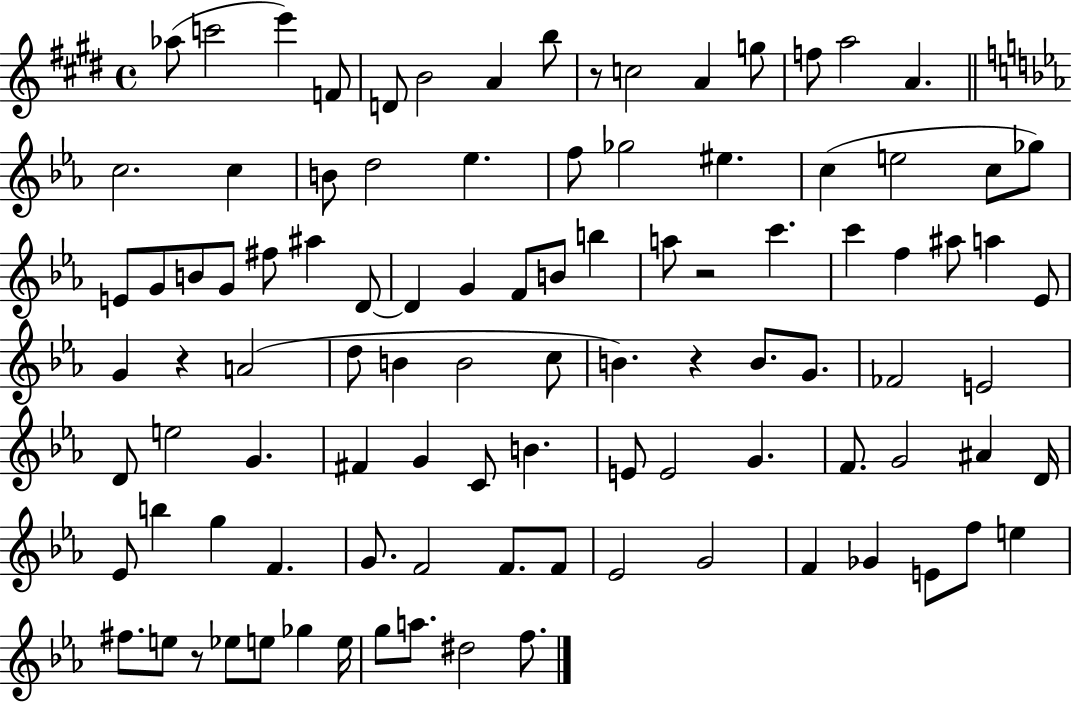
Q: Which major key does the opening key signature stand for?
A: E major